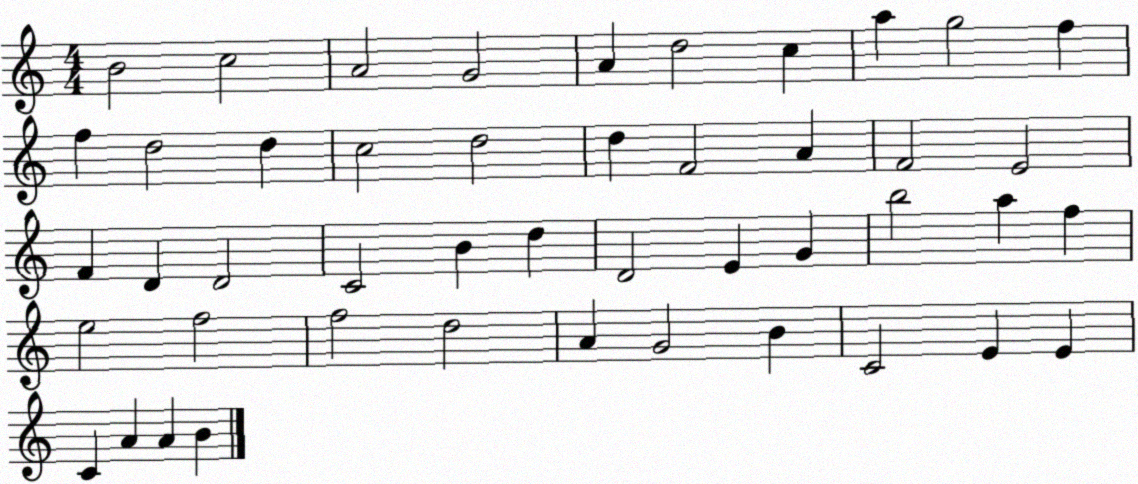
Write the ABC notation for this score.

X:1
T:
M:4/4
L:1/8
K:C
B4 c4 | A4 G4 | A2 d4 c2 | a2 g4 f2 |
f2 d4 d2 | c4 d4 | d2 F4 A2 | F4 E4 |
F2 D2 D4 | C4 B2 d2 | D4 E2 G2 | b4 a2 f2 |
e4 f4 | f4 d4 | A2 G4 B2 | C4 E2 E2 |
C2 A2 A2 B2 |]